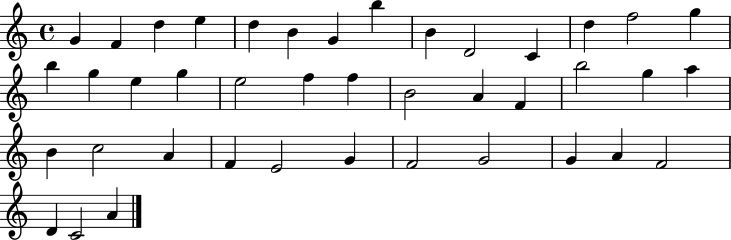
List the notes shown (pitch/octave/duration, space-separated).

G4/q F4/q D5/q E5/q D5/q B4/q G4/q B5/q B4/q D4/h C4/q D5/q F5/h G5/q B5/q G5/q E5/q G5/q E5/h F5/q F5/q B4/h A4/q F4/q B5/h G5/q A5/q B4/q C5/h A4/q F4/q E4/h G4/q F4/h G4/h G4/q A4/q F4/h D4/q C4/h A4/q